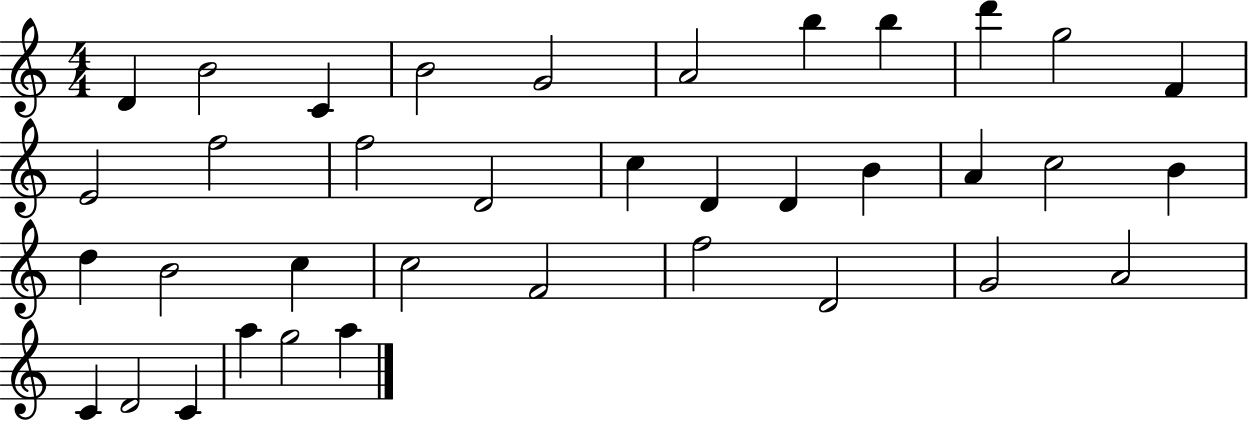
X:1
T:
M:4/4
L:1/8
K:C
D2 B4 C2 | B4 G4 | A4 b2 b2 | d'2 g4 F2 |
E4 f4 | f4 D4 | c2 D2 D2 B2 | A2 c4 B2 |
d2 B4 c2 | c4 F4 | f4 D4 | G4 A4 |
C2 D4 C2 | a2 g4 a2 |]